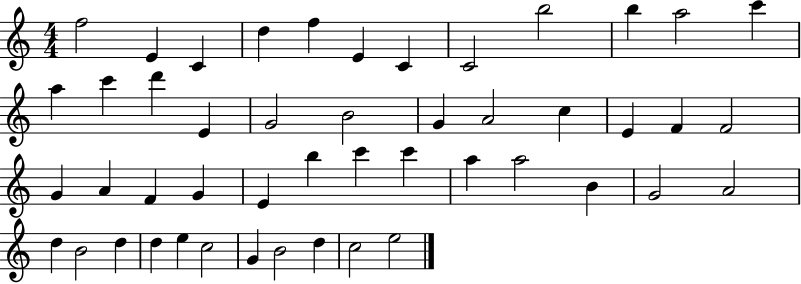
F5/h E4/q C4/q D5/q F5/q E4/q C4/q C4/h B5/h B5/q A5/h C6/q A5/q C6/q D6/q E4/q G4/h B4/h G4/q A4/h C5/q E4/q F4/q F4/h G4/q A4/q F4/q G4/q E4/q B5/q C6/q C6/q A5/q A5/h B4/q G4/h A4/h D5/q B4/h D5/q D5/q E5/q C5/h G4/q B4/h D5/q C5/h E5/h